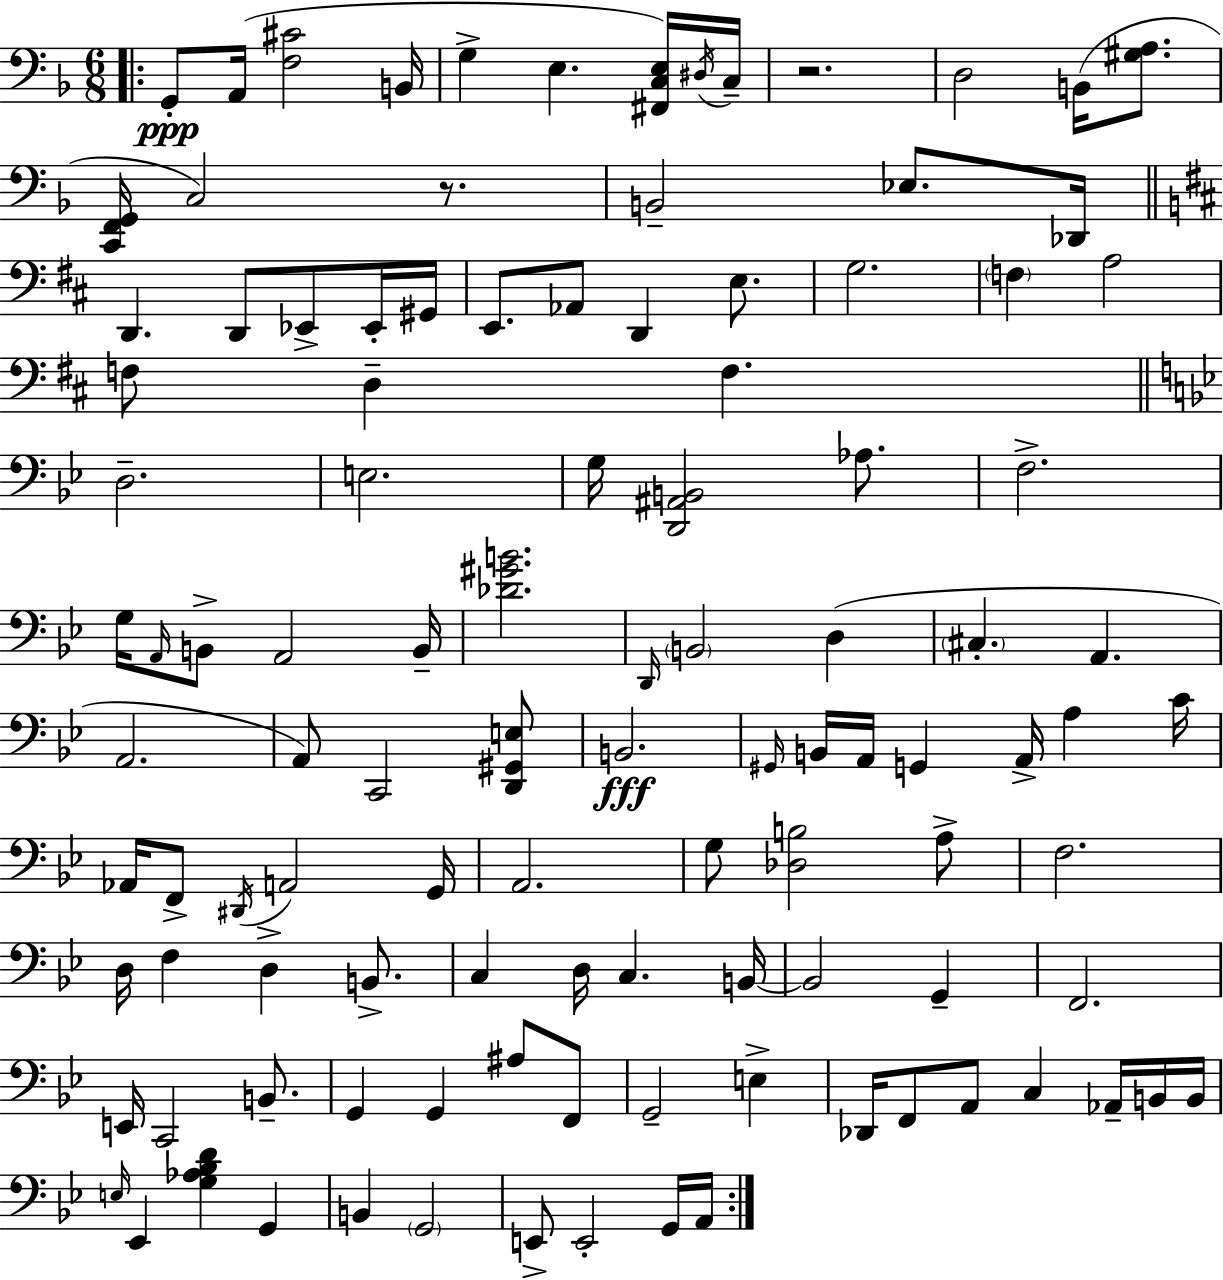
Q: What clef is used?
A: bass